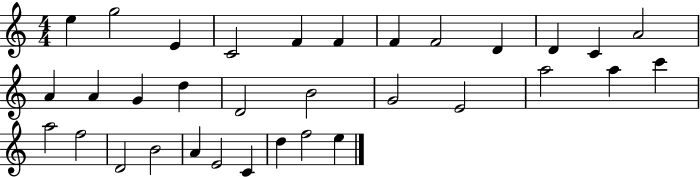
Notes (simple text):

E5/q G5/h E4/q C4/h F4/q F4/q F4/q F4/h D4/q D4/q C4/q A4/h A4/q A4/q G4/q D5/q D4/h B4/h G4/h E4/h A5/h A5/q C6/q A5/h F5/h D4/h B4/h A4/q E4/h C4/q D5/q F5/h E5/q